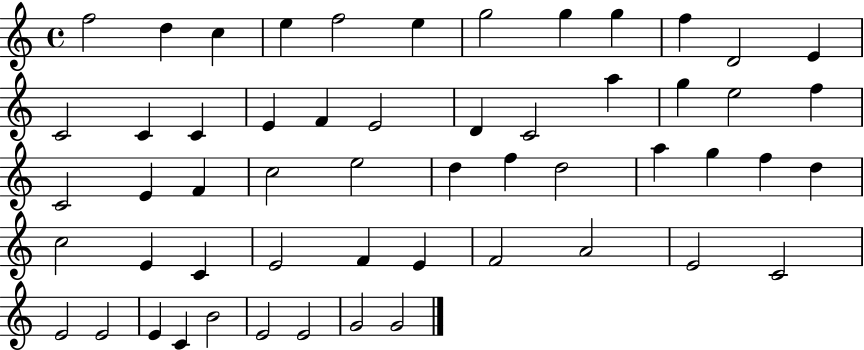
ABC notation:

X:1
T:
M:C
L:1/8
K:C
f4 d2 c2 | e2 f4 e2 | g4 g2 g2 | f2 D4 E2 |
C4 C2 C2 | E2 F2 E4 | D2 C4 a2 | g2 e4 f2 |
C4 E2 F2 | c4 e4 | d2 f2 d4 | a2 g2 f2 d2 |
c4 E2 C2 | E4 F2 E2 | F4 A4 | E4 C4 |
E4 E4 | E2 C2 B4 | E4 E4 | G4 G4 |]